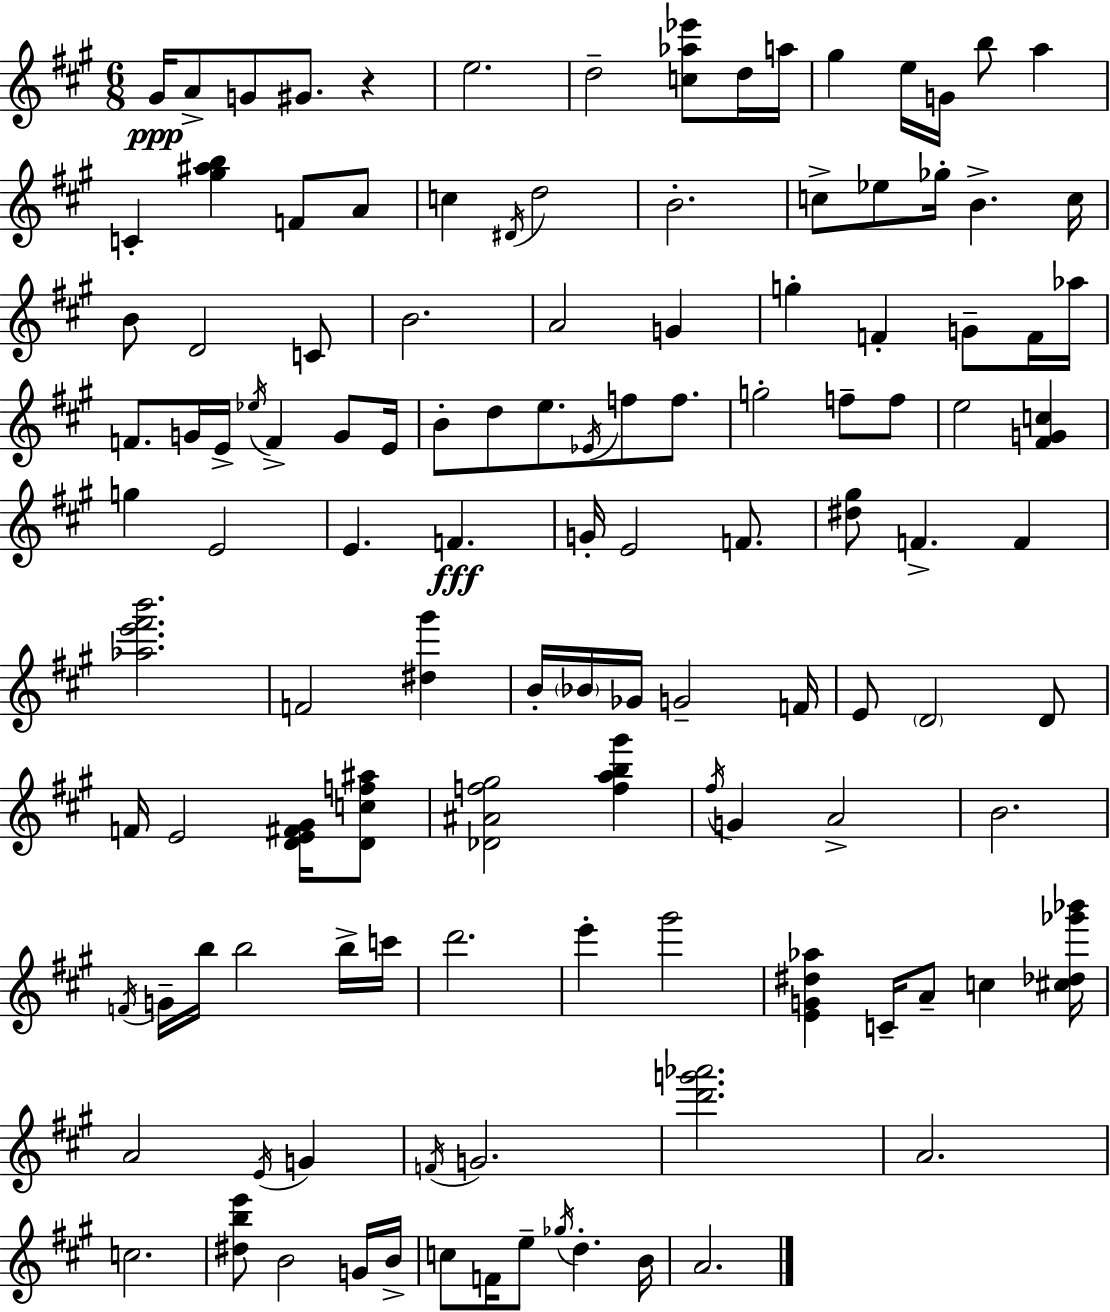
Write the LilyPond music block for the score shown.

{
  \clef treble
  \numericTimeSignature
  \time 6/8
  \key a \major
  gis'16\ppp a'8-> g'8 gis'8. r4 | e''2. | d''2-- <c'' aes'' ees'''>8 d''16 a''16 | gis''4 e''16 g'16 b''8 a''4 | \break c'4-. <gis'' ais'' b''>4 f'8 a'8 | c''4 \acciaccatura { dis'16 } d''2 | b'2.-. | c''8-> ees''8 ges''16-. b'4.-> c''16 | \break b'8 d'2 c'8 | b'2. | a'2 g'4 | g''4-. f'4-. g'8-- f'16 aes''16 | \break f'8. g'16 e'16-> \acciaccatura { ees''16 } f'4-> g'8 e'16 | b'8-. d''8 e''8. \acciaccatura { ees'16 } f''8 f''8. | g''2-. f''8-- f''8 | e''2 <fis' g' c''>4 | \break g''4 e'2 | e'4. f'4.\fff | g'16-. e'2 f'8. | <dis'' gis''>8 f'4.-> f'4 | \break <aes'' e''' fis''' b'''>2. | f'2 <dis'' gis'''>4 | b'16-. \parenthesize bes'16 ges'16 g'2-- f'16 | e'8 \parenthesize d'2 d'8 | \break f'16 e'2 <d' e' fis' gis'>16 <d' c'' f'' ais''>8 | <des' ais' f'' gis''>2 <f'' a'' b'' gis'''>4 | \acciaccatura { fis''16 } g'4 a'2-> | b'2. | \break \acciaccatura { f'16 } g'16-- b''16 b''2 b''16-> c'''16 | d'''2. | e'''4-. gis'''2 | <e' g' dis'' aes''>4 c'16-- a'8-- c''4 <cis'' des'' ges''' bes'''>16 | \break a'2 \acciaccatura { e'16 } g'4 | \acciaccatura { f'16 } g'2. | <d''' g''' aes'''>2. | a'2. | \break c''2. | <dis'' b'' e'''>8 b'2 g'16 b'16-> | c''8 f'16 e''8-- \acciaccatura { ges''16 } d''4.-. b'16 | a'2. | \break \bar "|."
}